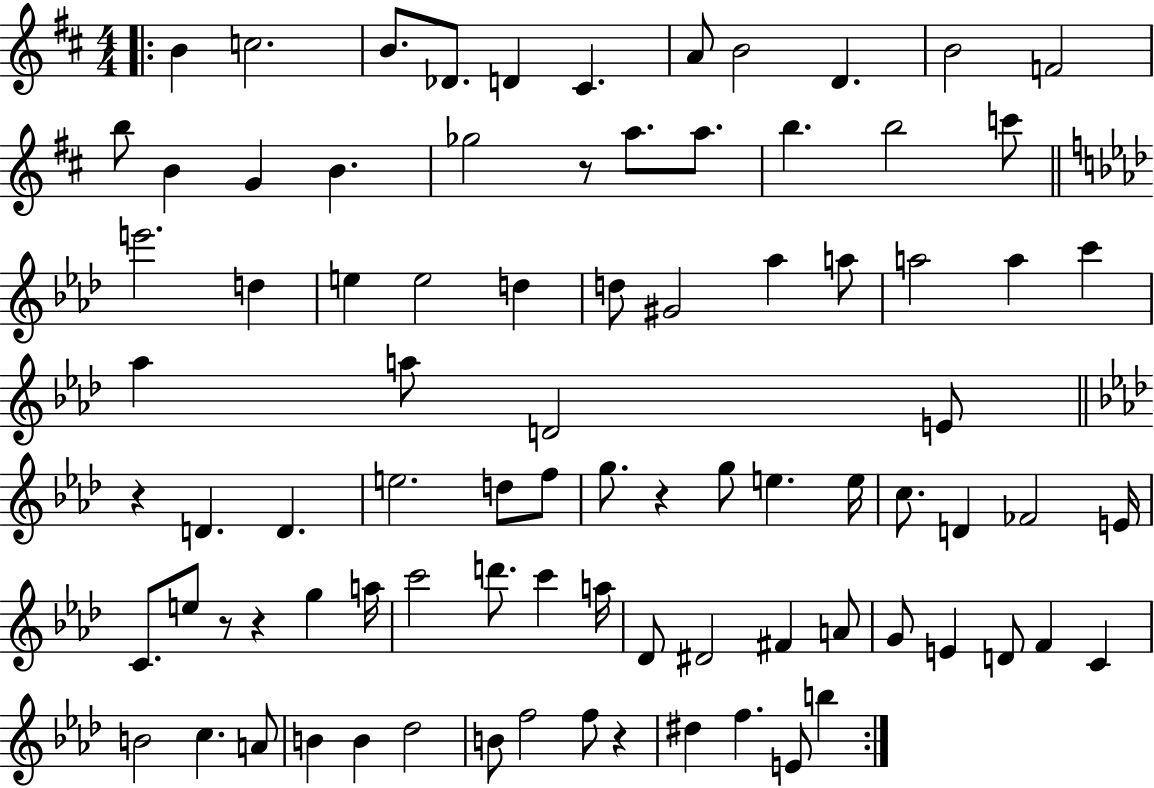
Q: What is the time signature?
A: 4/4